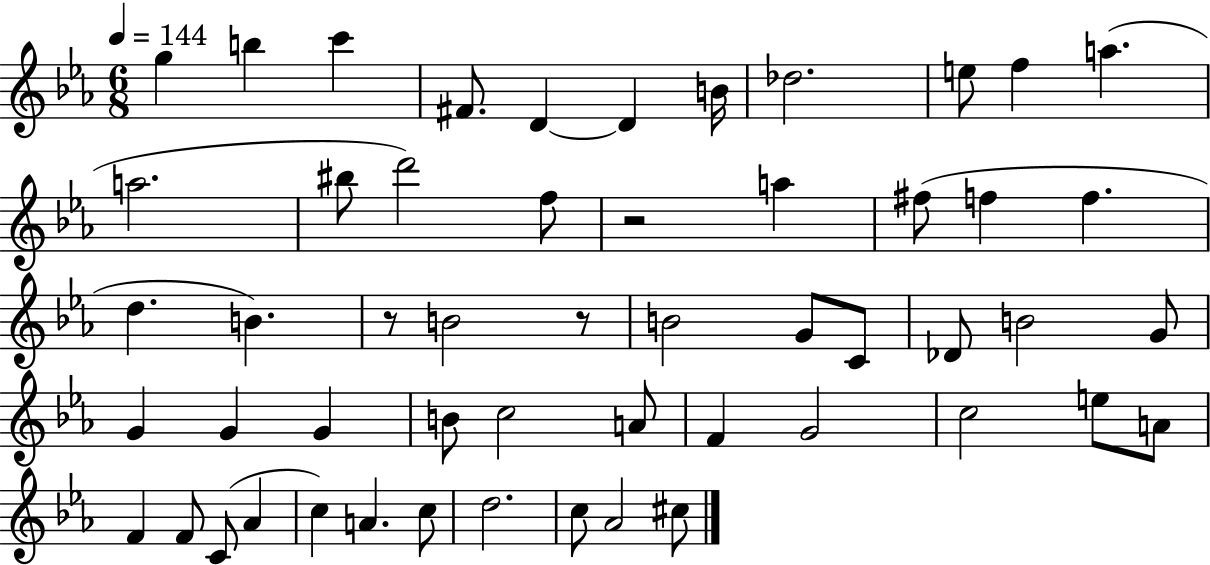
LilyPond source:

{
  \clef treble
  \numericTimeSignature
  \time 6/8
  \key ees \major
  \tempo 4 = 144
  g''4 b''4 c'''4 | fis'8. d'4~ d'4 b'16 | des''2. | e''8 f''4 a''4.( | \break a''2. | bis''8 d'''2) f''8 | r2 a''4 | fis''8( f''4 f''4. | \break d''4. b'4.) | r8 b'2 r8 | b'2 g'8 c'8 | des'8 b'2 g'8 | \break g'4 g'4 g'4 | b'8 c''2 a'8 | f'4 g'2 | c''2 e''8 a'8 | \break f'4 f'8 c'8( aes'4 | c''4) a'4. c''8 | d''2. | c''8 aes'2 cis''8 | \break \bar "|."
}